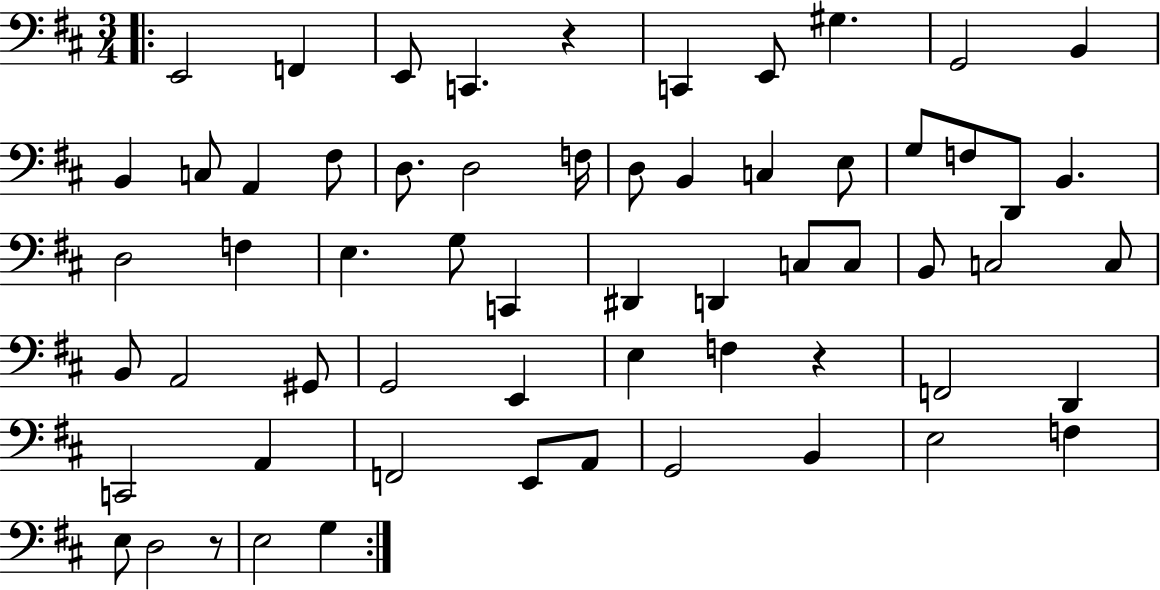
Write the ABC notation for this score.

X:1
T:
M:3/4
L:1/8
K:D clef=bass
|: E,,4 =F,,2 | E,, =C,,3 z2 | =C,,2 E,, ^G,3 | G,,4 B,,2 |
B,,2 =C, A,,2 F, | D,3/2 D,4 =F,/2 | D, B,,2 =C,2 E, | G, =F, D,, B,,3 |
D,4 =F,2 | E,3 G, =C,,2 | ^D,,2 =D,,2 =C, =C, | B,, =C,4 =C, |
B,, A,,4 ^G,, | G,,4 E,,2 | E,2 =F,2 z2 | =F,,4 D,,2 |
=C,,4 A,,2 | =F,,4 E,, A,, | G,,4 B,,2 | E,4 =F,2 |
E, D,4 z | E,4 G,2 :|